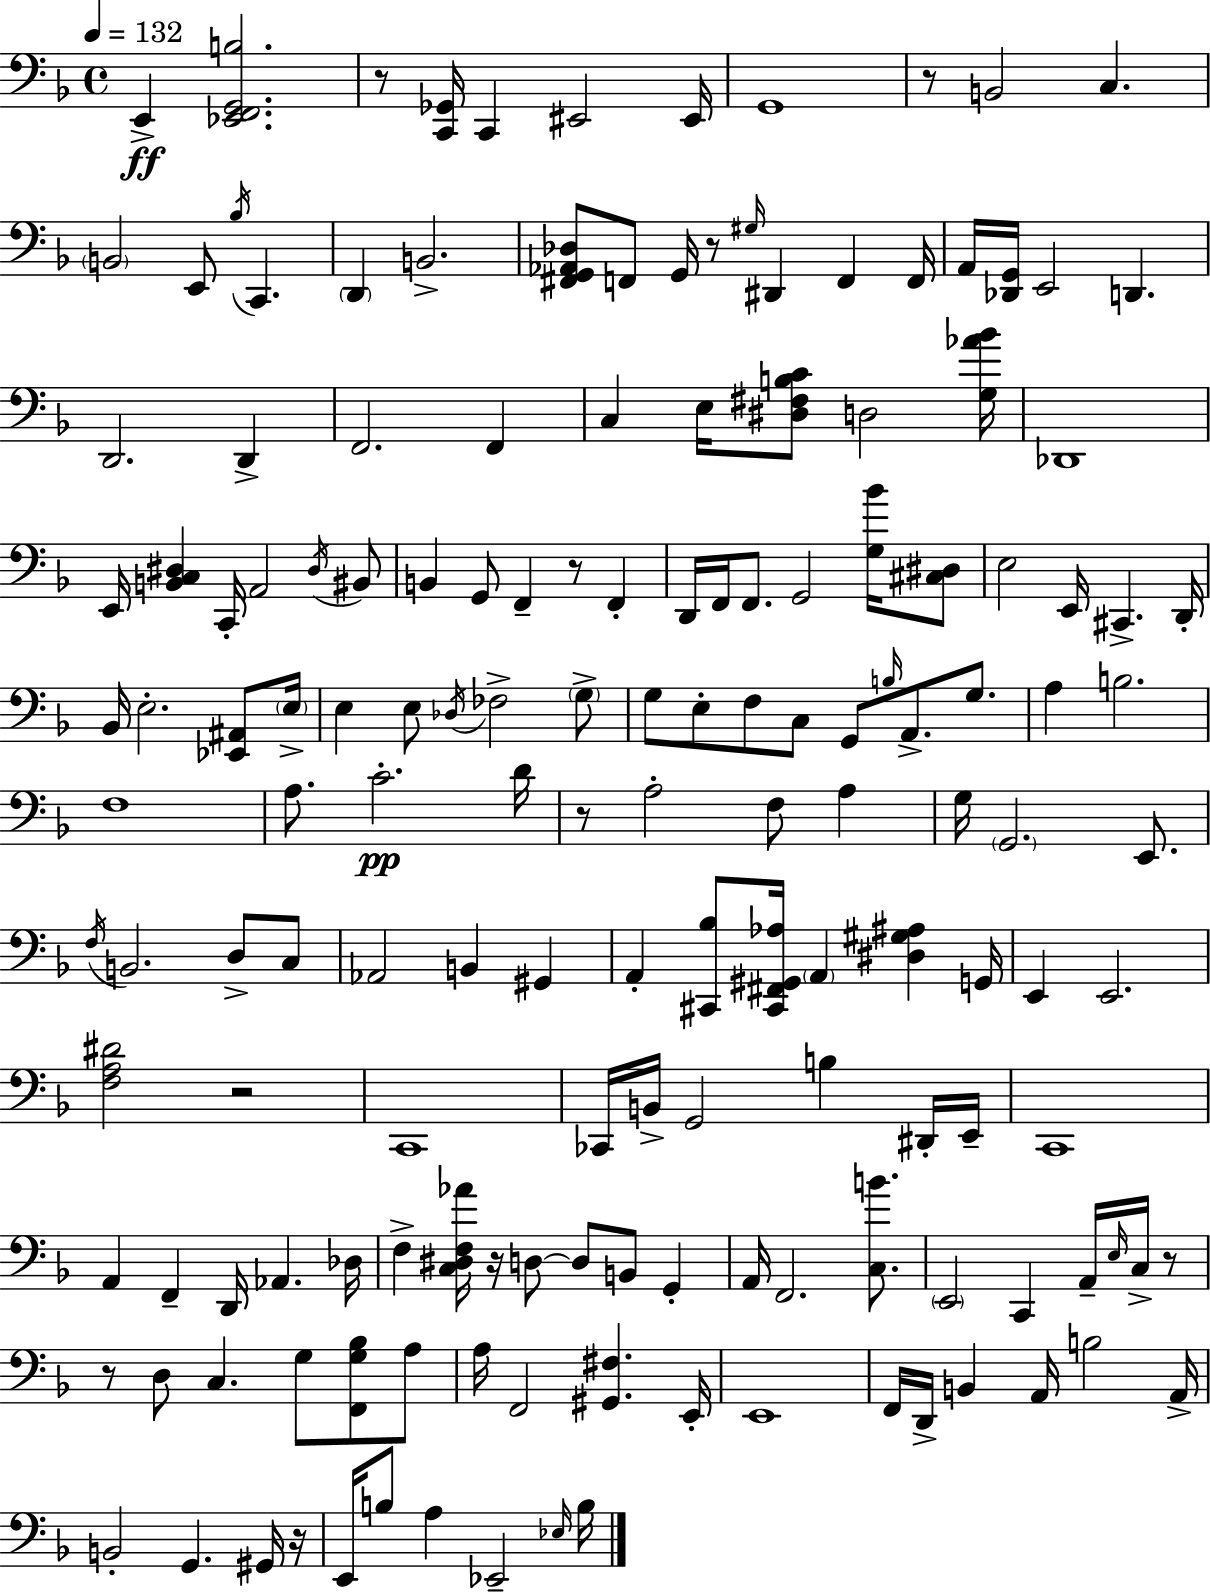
{
  \clef bass
  \time 4/4
  \defaultTimeSignature
  \key f \major
  \tempo 4 = 132
  e,4->\ff <ees, f, g, b>2. | r8 <c, ges,>16 c,4 eis,2 eis,16 | g,1 | r8 b,2 c4. | \break \parenthesize b,2 e,8 \acciaccatura { bes16 } c,4. | \parenthesize d,4 b,2.-> | <fis, g, aes, des>8 f,8 g,16 r8 \grace { gis16 } dis,4 f,4 f,16 | a,16 <des, g,>16 e,2 d,4. | \break d,2. d,4-> | f,2. f,4 | c4 e16 <dis fis b c'>8 d2 <g aes' bes'>16 | des,1 | \break e,16 <b, c dis>4 c,16-. a,2 \acciaccatura { dis16 } bis,8 | b,4 g,8 f,4-- r8 f,4-. | d,16 f,16 f,8. g,2 <g bes'>16 <cis dis>8 | e2 e,16 cis,4.-> d,16-. | \break bes,16 e2.-. <ees, ais,>8 \parenthesize e16-> | e4 e8 \acciaccatura { des16 } fes2-> \parenthesize g8-> | g8 e8-. f8 c8 g,8 \grace { b16 } a,8.-> g8. | a4 b2. | \break f1 | a8. c'2.-.\pp d'16 | r8 a2-. f8 a4 | g16 \parenthesize g,2. e,8. | \break \acciaccatura { f16 } b,2. d8-> c8 | aes,2 b,4 gis,4 | a,4-. <cis, bes>8 <cis, fis, gis, aes>16 \parenthesize a,4 <dis gis ais>4 g,16 | e,4 e,2. | \break <f a dis'>2 r2 | c,1 | ces,16 b,16-> g,2 b4 dis,16-. e,16-- | c,1 | \break a,4 f,4-- d,16 aes,4. des16 | f4-> <c dis f aes'>16 r16 d8~ d8 b,8 g,4-. | a,16 f,2. <c b'>8. | \parenthesize e,2 c,4 a,16-- \grace { e16 } c16-> r8 | \break r8 d8 c4. g8 <f, g bes>8 a8 | a16 f,2 <gis, fis>4. e,16-. | e,1 | f,16 d,16-> b,4 a,16 b2 a,16-> | \break b,2-. g,4. gis,16 r16 | e,16 b8 a4 ees,2-- \grace { ees16 } b16 | \bar "|."
}